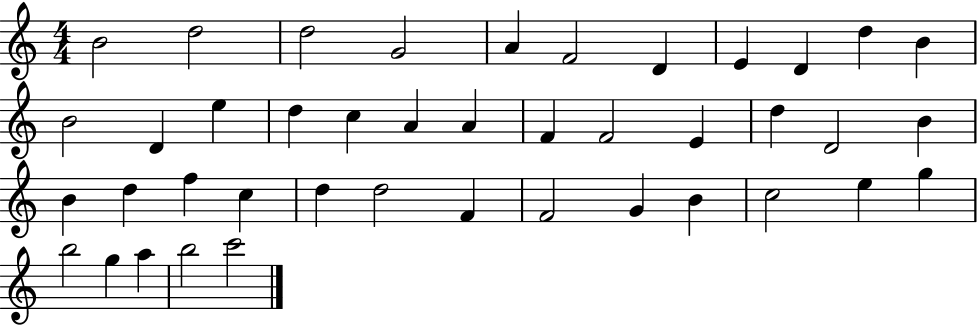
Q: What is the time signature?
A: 4/4